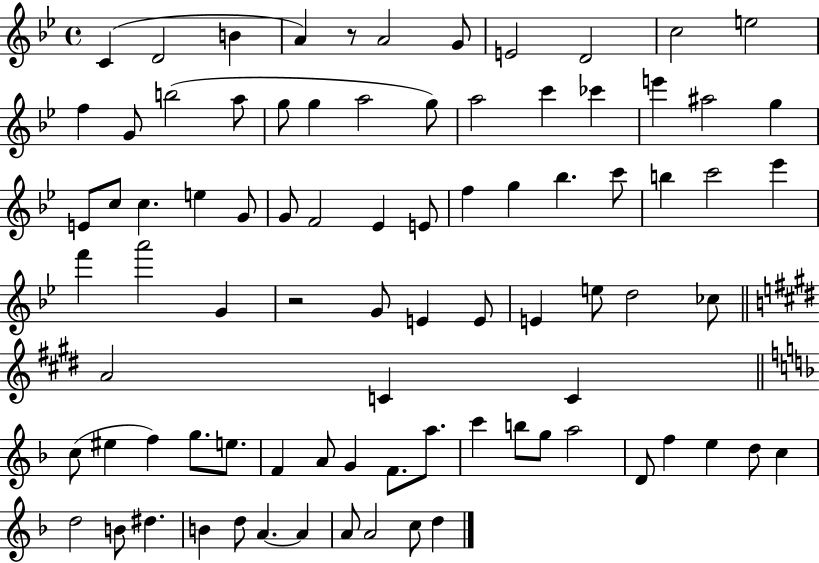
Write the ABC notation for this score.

X:1
T:
M:C
L:1/8
K:Bb
(C2 D4 =B2 | A2) z A4 G | =E4 D4 | c4 =e4 |
f2 G (=b4 a | g g2 a4 g) | a4 c'2 _c'2 | =e'2 ^a4 g2 |
=E c c3 =e2 G | G F4 E2 =E | f2 g2 b3 c' | =b2 c'4 e'2 |
f'2 a'4 G2 | z4 G =E2 =E | =E2 =e d4 _c ||
K:E
A4 =C2 =C2 ||
K:F
(c ^e2 f2) g3/2 =e3/2 | F2 A G2 F3/2 a3/2 | c'2 =b g a4 | D f2 e2 d c2 |
d4 =B ^d3 | =B2 d A3- A2 | A A4 c d2 |]